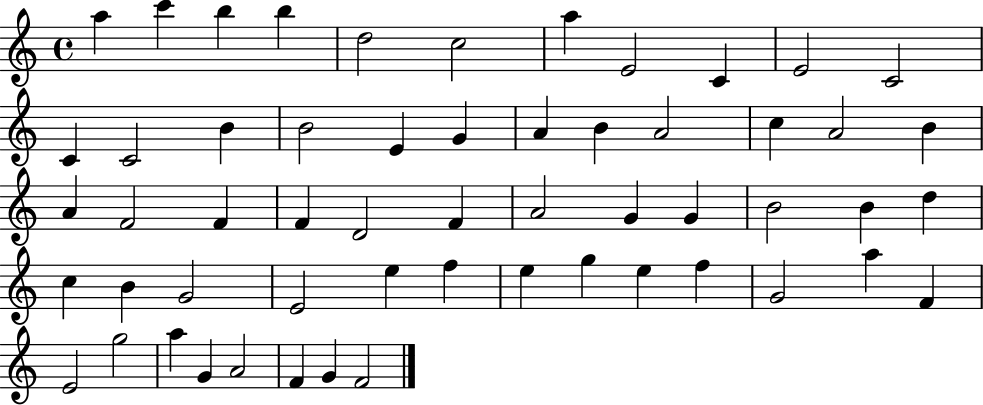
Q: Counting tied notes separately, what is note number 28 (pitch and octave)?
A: D4